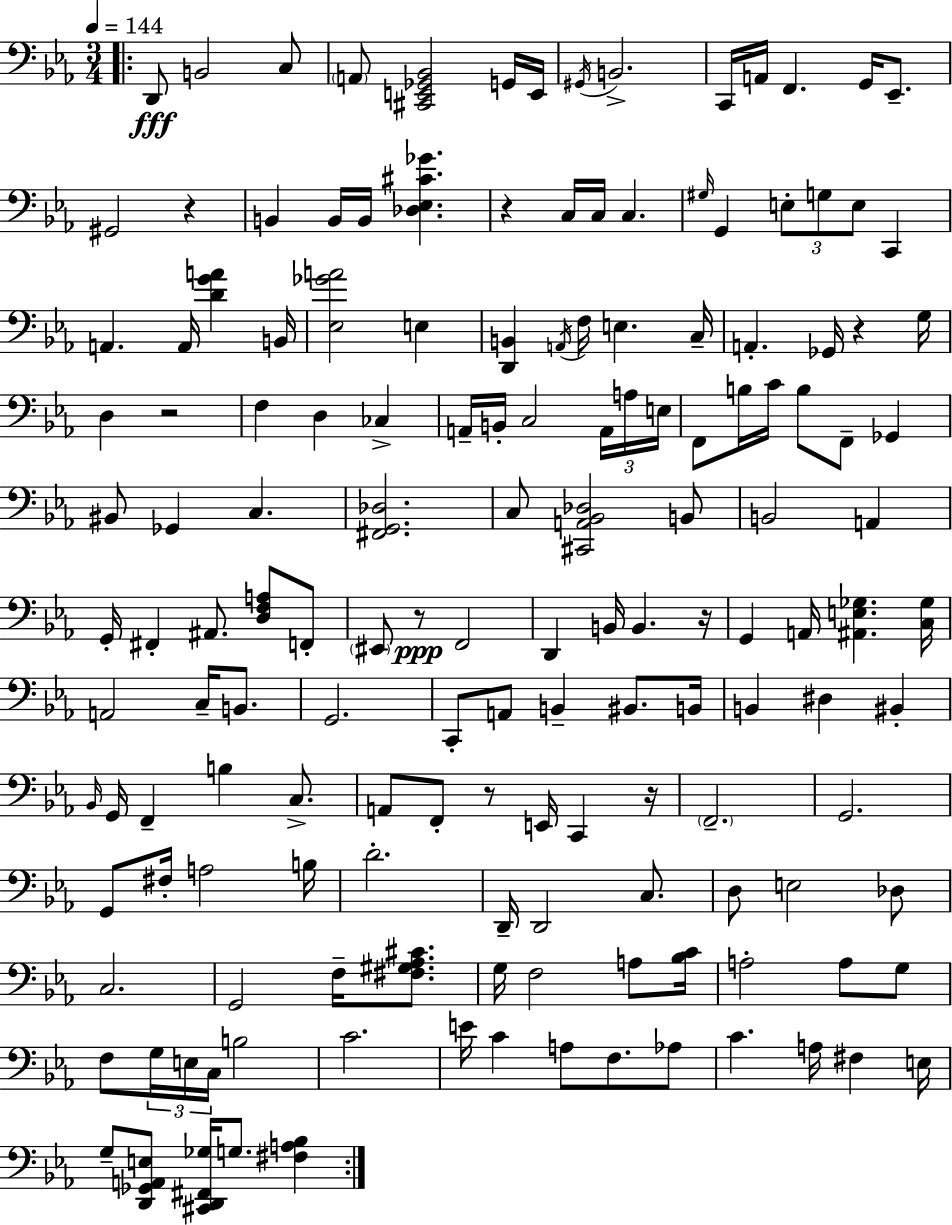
X:1
T:
M:3/4
L:1/8
Q:1/4=144
K:Cm clef=bass
|: !fff!D,, =B,,4 C, | =A,, [^C,,=E,,_G,,B,,]4 =G,,/2 =E,,/2 | {/^G,,/2} !accent!=B,,6 | C,,/2 =A,,/2 F,,3 G,,/2 !tenuto!E,,3/2 |
^G,,4 z2 | =B,,2 =B,,/2 =B,,/2 [_D,E,^C_G]3 | z2 C,/2 C,/2 C,3 | {^G,/2} =G,,2 (3.=E, =G, =E, C,,2 |
=A,,3 =A,,/2 [DG=A]2 =B,,/2 | [E,_G=A]4 =E,2 | [D,,=B,,]2 {/=A,,/2} F,/2 =E,3 !tenuto!C,/2 | .=A,,3 _G,,/2 z2 =G,/2 |
D,2 z4 | F,2 D,2 !accent!_C,2 | !tenuto!=A,,/2 .=B,,/2 C,4 (3=A,,/2 =A,/2 =E,/2 | F,, =B,/2 C/2 =B, !tenuto!F,, _G,,2 |
^B,, _G,,2 C,3 | [^F,,G,,_D,]6 | C, [^C,,=A,,B,,_D,]4 =B,, | =B,,4 =A,,2 |
.G,,/2 .^F,,2 ^A,,3/2 [D,=F,=A,] .=F,, | ^E,, !ppp!z F,,4 | D,,2 =B,,/2 =B,,3 z/2 | G,,2 =A,,/2 [^A,,=E,_G,]3 [C,_G,]/2 |
=A,,4 !tenuto!C,/2 =B,,3/2 | G,,6 | .C,, =A,, !tenuto!=B,,2 ^B,,3/2 =B,,/2 | =B,,2 ^D,2 .^B,,2 |
{B,,/2} G,,/2 !tenuto!F,,2 =B,2 !accent!C,3/2 | =A,, .F,, z =E,,/2 C,,2 z/2 | !tenuto!F,,6 | G,,6 |
G,, .^F,/2 =A,4 =B,/2 | .D6 | !tenuto!D,,/2 D,,4 C,3/2 | D, =E,4 _D, |
C,6 | G,,4 !tenuto!F,/2 [^F,^G,A,^C]3/2 | G,/2 F,4 =A, [B,C]/2 | .=A,4 =A, G, |
F, (3G,/2 =E,/2 C,/2 =B,4 | C6 | =E/2 C2 =A, F,3/2 _A, | C3 =A,/2 ^F,2 =E,/2 |
!tenuto!G, [D,,_G,,=A,,=E,] [^C,,D,,^F,,_G,]/2 =G,3/2 [^F,=A,B,]2 :|